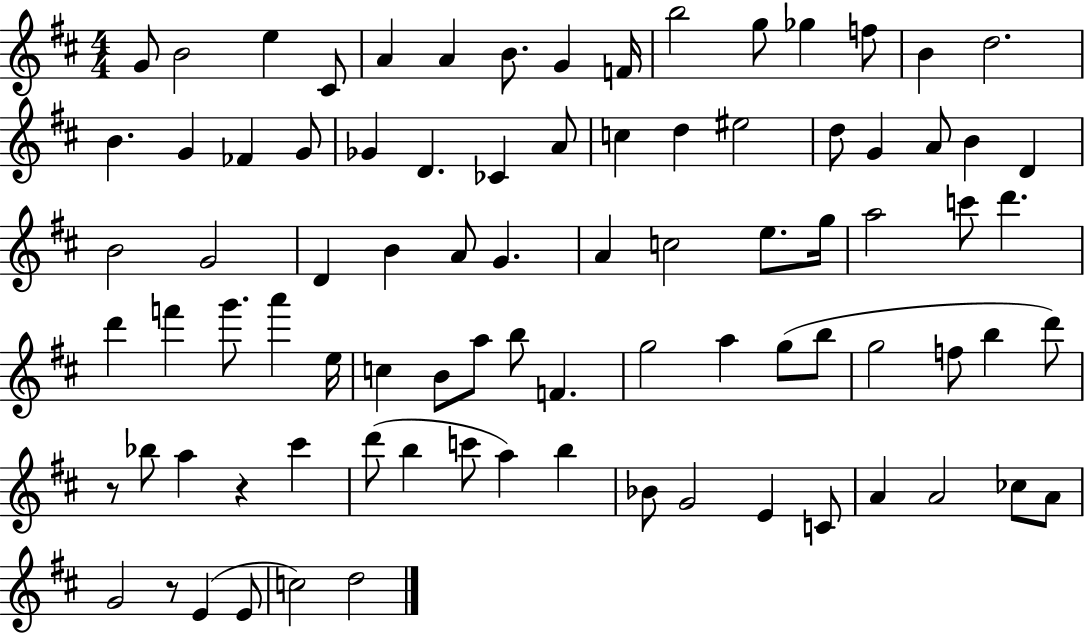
X:1
T:
M:4/4
L:1/8
K:D
G B4 e2 C | A2 A2 B3/2 G2 =F/2 | b4 g _g2 =f | B2 d6 |
B3 G2 _F2 G | _G2 D3 _C2 A | =c2 d2 ^e4 | d G2 A B2 D2 |
B4 G4 | D2 B2 A G3 | A2 =c4 e3/2 g/2 | a4 =c' d'3 |
d'2 =f'2 g'3/2 a'2 e/2 | =c2 B a b =F3 | g4 a2 (g b | g4 =f b2 d') |
z _b a2 z2 c'2 | (d' b2 =c' a2) b2 | _B G4 E2 =C | A2 A4 _c A |
G4 z (E2 E | =c4) d4 |]